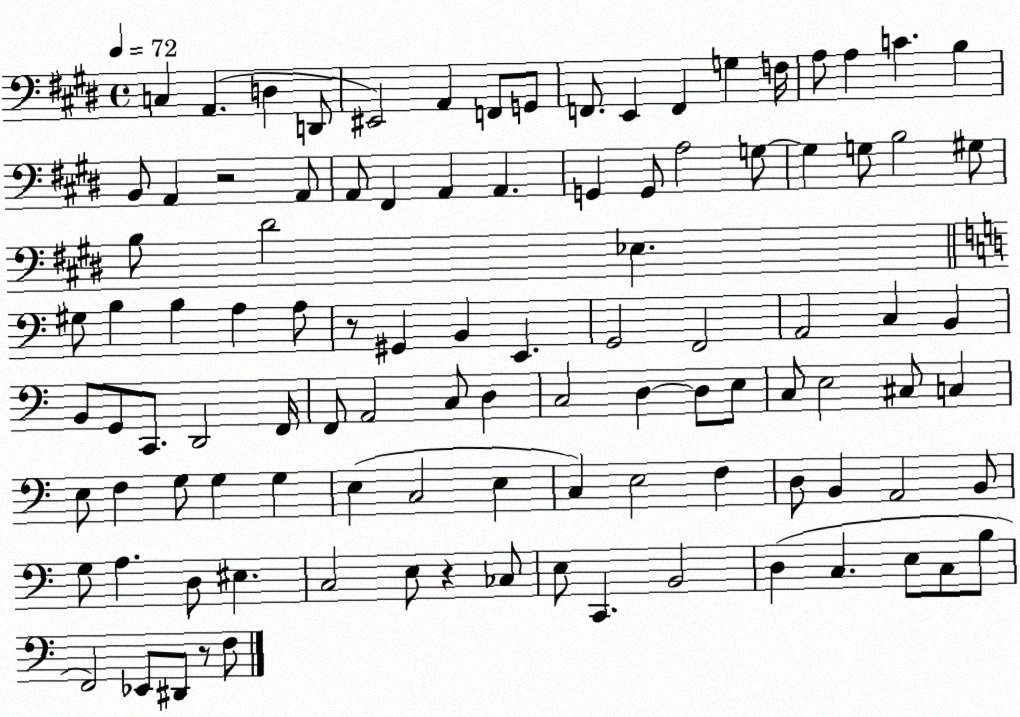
X:1
T:
M:C
L:1/8
Q:1/4=72
K:E clef=bass
=C,2 (A,,3 =D,2 =D,, | ^E,,4) A,,2 =F,, =G,, | =F,,3/2 E,,2 =F,,2 =G,2 =F,/2 | A, A,2 =C3 B,2 |
B,, A,,2 z4 A,, | A,, F,,2 A,,2 A,,3 | =G,,2 =G,, A,4 =G,- | =G,2 =G, B,4 ^G, |
B, D4 _E,3 ||
K:C clef=bass
^G, B,2 B,2 A,2 A, | z ^G,,2 B,,2 E,,3 | G,,4 F,,4 | A,,4 C,2 B,,2 |
B,, G,, C,,3/2 D,,4 F,,/2 | F,, A,,4 C, D,2 | C,4 D,2- D, E, | C, E,4 ^C, =C,2 |
E, F,2 G, G,2 G,2 | (E,2 C,4 E,2 | C,2) E,4 F,2 | D, B,,2 A,,4 B,, |
G, A,3 D, ^E,3 | C,4 E, z2 _C, | E, C,,3 B,,4 | (D,2 C,3 E, C, B, |
F,,4) _E,, ^D,, z F, |]